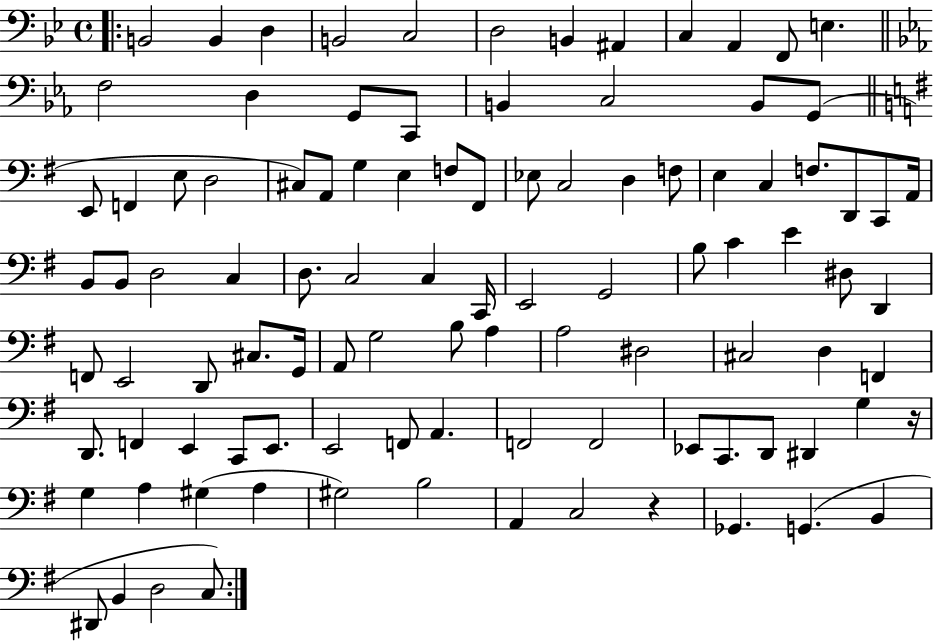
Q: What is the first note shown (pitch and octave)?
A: B2